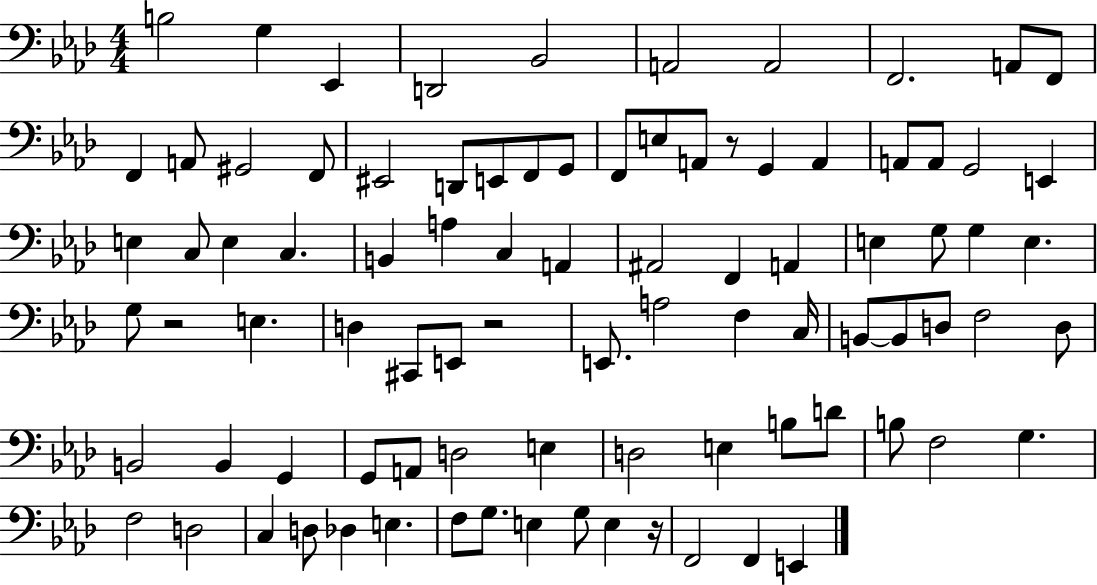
B3/h G3/q Eb2/q D2/h Bb2/h A2/h A2/h F2/h. A2/e F2/e F2/q A2/e G#2/h F2/e E#2/h D2/e E2/e F2/e G2/e F2/e E3/e A2/e R/e G2/q A2/q A2/e A2/e G2/h E2/q E3/q C3/e E3/q C3/q. B2/q A3/q C3/q A2/q A#2/h F2/q A2/q E3/q G3/e G3/q E3/q. G3/e R/h E3/q. D3/q C#2/e E2/e R/h E2/e. A3/h F3/q C3/s B2/e B2/e D3/e F3/h D3/e B2/h B2/q G2/q G2/e A2/e D3/h E3/q D3/h E3/q B3/e D4/e B3/e F3/h G3/q. F3/h D3/h C3/q D3/e Db3/q E3/q. F3/e G3/e. E3/q G3/e E3/q R/s F2/h F2/q E2/q